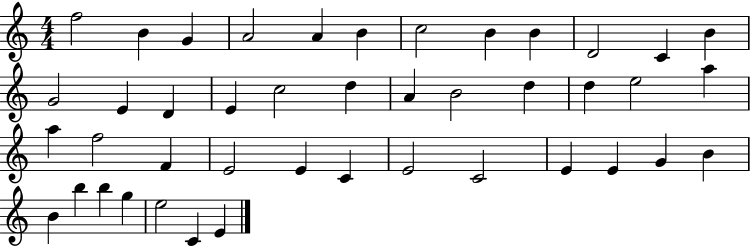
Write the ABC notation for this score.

X:1
T:
M:4/4
L:1/8
K:C
f4 B2 G2 | A4 A2 B2 | c4 B2 B2 | D4 C2 B2 |
G4 E2 D2 | E2 c4 d2 | A2 B4 d2 | d2 e4 a2 |
a2 f4 F2 | E4 E2 C2 | E4 C4 | E2 E2 G2 B2 |
B2 b2 b2 g2 | e4 C2 E2 |]